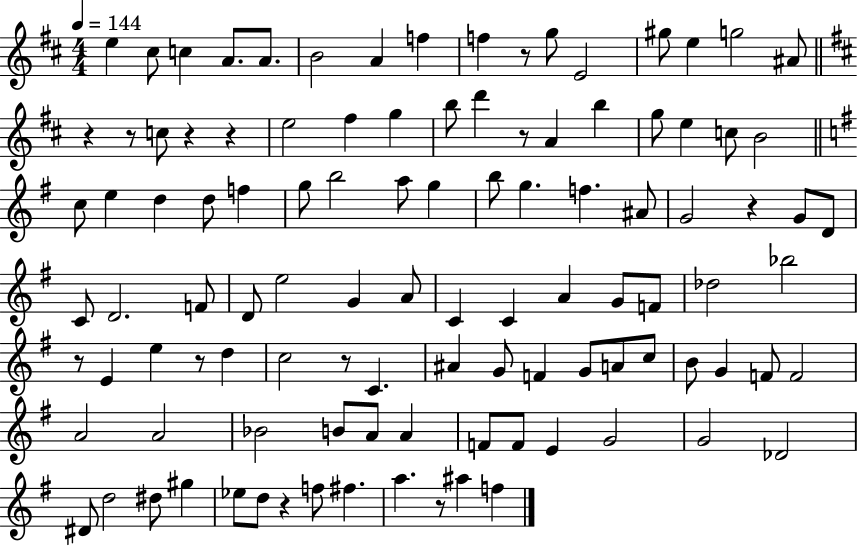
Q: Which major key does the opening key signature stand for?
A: D major